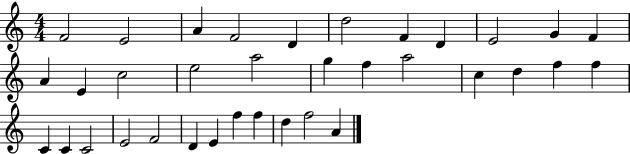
F4/h E4/h A4/q F4/h D4/q D5/h F4/q D4/q E4/h G4/q F4/q A4/q E4/q C5/h E5/h A5/h G5/q F5/q A5/h C5/q D5/q F5/q F5/q C4/q C4/q C4/h E4/h F4/h D4/q E4/q F5/q F5/q D5/q F5/h A4/q